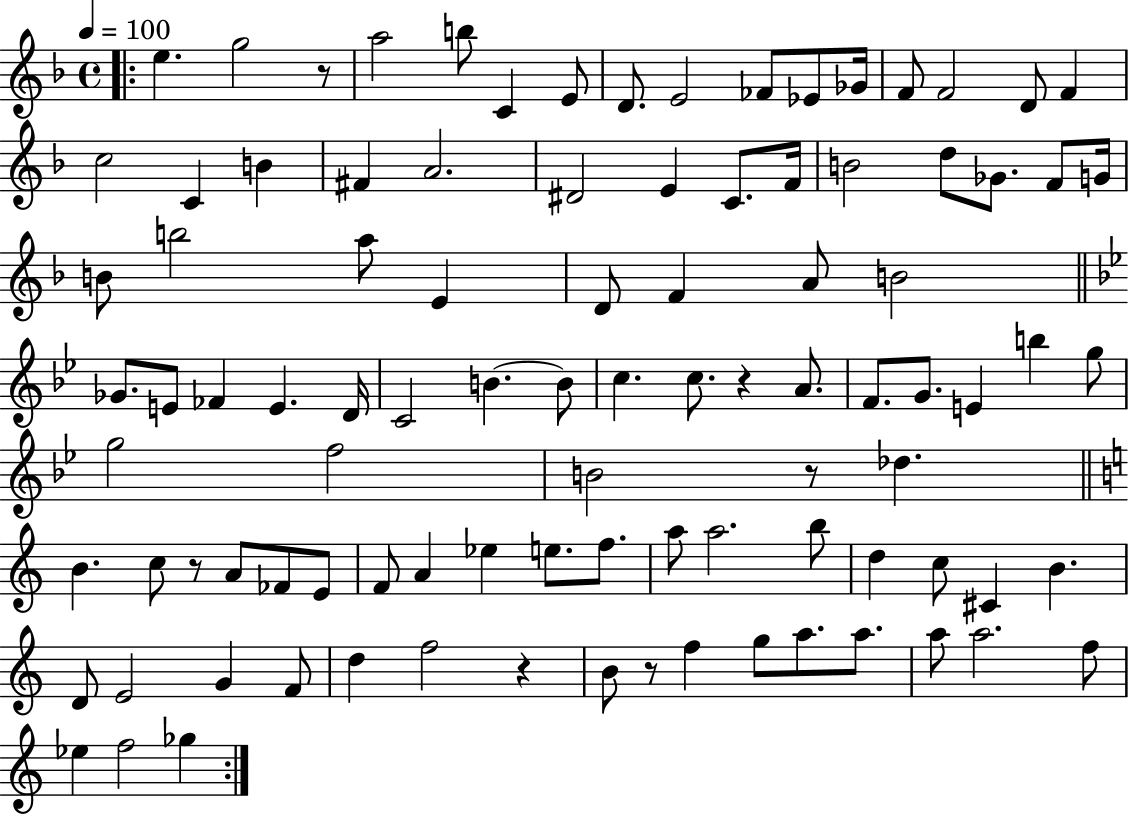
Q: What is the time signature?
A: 4/4